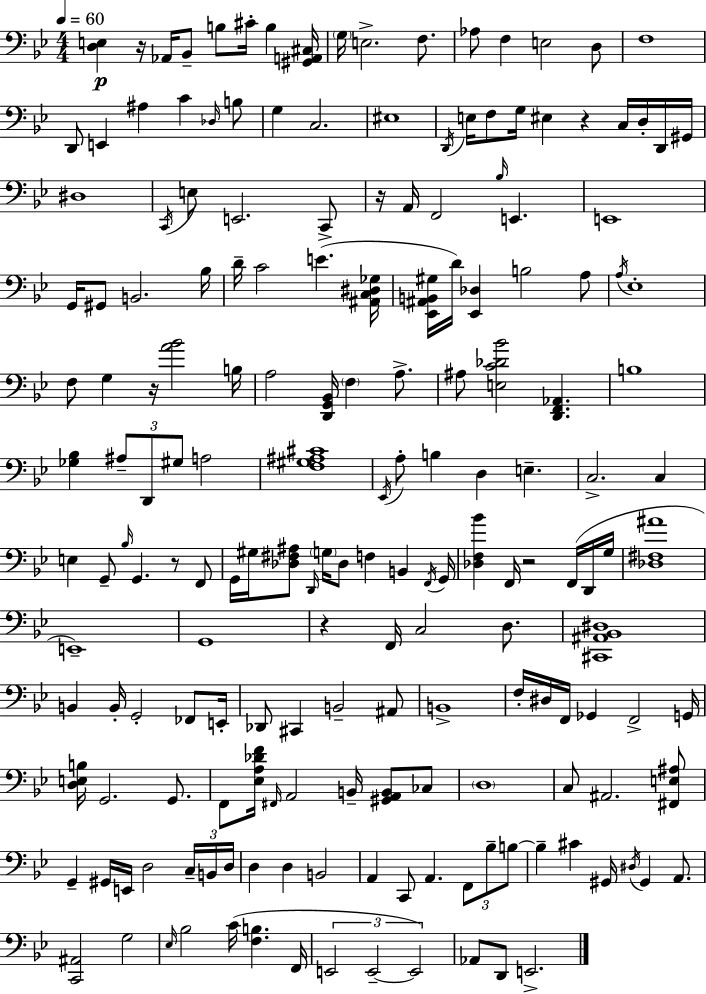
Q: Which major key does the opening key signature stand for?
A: Bb major